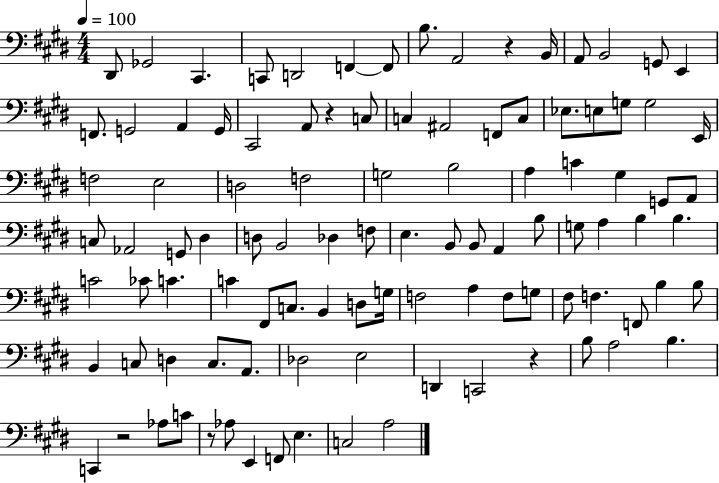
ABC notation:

X:1
T:
M:4/4
L:1/8
Q:1/4=100
K:E clef=bass
D,, _G,,4 C,,3 | =C,, =D,,4 =F,,2- =F,, | B,3/2 A,,4 z2 B,,/2 | A,, B,,4 =G,, E,,2 |
=F,,3/2 =G,,4 A,,2 =G,,/2 | C,,4 A,, z2 =C, | =C,2 ^A,,4 =F,, =C, | _E,3/2 =E, =G, =G,4 =E,,/2 |
=F,4 E,4 | =D,4 =F,4 | =G,4 B,4 | A,2 =C2 G,2 =G,, A,, |
=C, _A,,4 =G,, D,2 | =D, B,,4 _D,2 =F, | E,3 B,, B,, A,,2 B, | =G, A,2 B,2 B,3 |
=C4 _C =C3 | =C2 F,, =C,3/2 B,,2 =D, =G,/2 | =F,4 A,2 =F, =G, | F, =F,3 =F,, B,2 B, |
B,,2 =C, =D,2 =C,3/2 A,,3/2 | _D,4 E,4 | =D,,2 =C,,4 z2 | B, A,4 B,3 |
=C,,2 z4 _A, =C | z _A, E,,2 =F,, E,3 | =C,4 A,4 |]